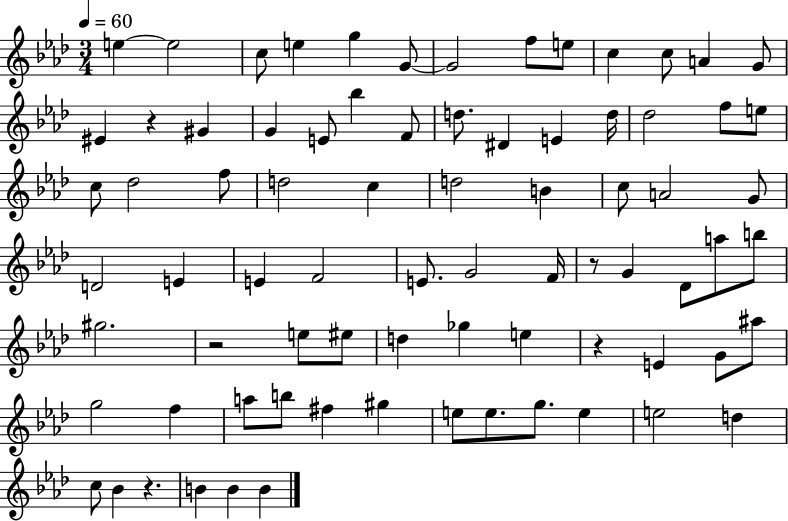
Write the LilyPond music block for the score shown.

{
  \clef treble
  \numericTimeSignature
  \time 3/4
  \key aes \major
  \tempo 4 = 60
  e''4~ e''2 | c''8 e''4 g''4 g'8~ | g'2 f''8 e''8 | c''4 c''8 a'4 g'8 | \break eis'4 r4 gis'4 | g'4 e'8 bes''4 f'8 | d''8. dis'4 e'4 d''16 | des''2 f''8 e''8 | \break c''8 des''2 f''8 | d''2 c''4 | d''2 b'4 | c''8 a'2 g'8 | \break d'2 e'4 | e'4 f'2 | e'8. g'2 f'16 | r8 g'4 des'8 a''8 b''8 | \break gis''2. | r2 e''8 eis''8 | d''4 ges''4 e''4 | r4 e'4 g'8 ais''8 | \break g''2 f''4 | a''8 b''8 fis''4 gis''4 | e''8 e''8. g''8. e''4 | e''2 d''4 | \break c''8 bes'4 r4. | b'4 b'4 b'4 | \bar "|."
}